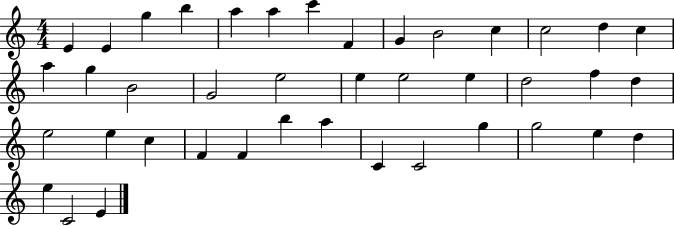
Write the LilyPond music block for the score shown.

{
  \clef treble
  \numericTimeSignature
  \time 4/4
  \key c \major
  e'4 e'4 g''4 b''4 | a''4 a''4 c'''4 f'4 | g'4 b'2 c''4 | c''2 d''4 c''4 | \break a''4 g''4 b'2 | g'2 e''2 | e''4 e''2 e''4 | d''2 f''4 d''4 | \break e''2 e''4 c''4 | f'4 f'4 b''4 a''4 | c'4 c'2 g''4 | g''2 e''4 d''4 | \break e''4 c'2 e'4 | \bar "|."
}